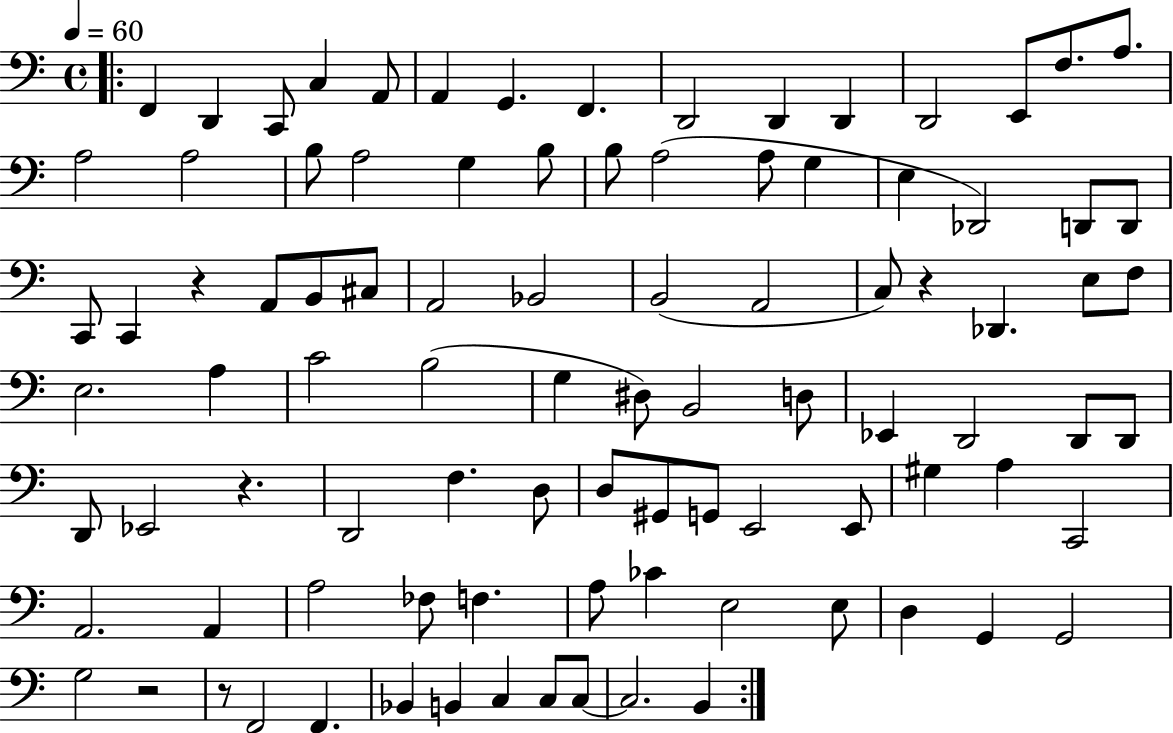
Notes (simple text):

F2/q D2/q C2/e C3/q A2/e A2/q G2/q. F2/q. D2/h D2/q D2/q D2/h E2/e F3/e. A3/e. A3/h A3/h B3/e A3/h G3/q B3/e B3/e A3/h A3/e G3/q E3/q Db2/h D2/e D2/e C2/e C2/q R/q A2/e B2/e C#3/e A2/h Bb2/h B2/h A2/h C3/e R/q Db2/q. E3/e F3/e E3/h. A3/q C4/h B3/h G3/q D#3/e B2/h D3/e Eb2/q D2/h D2/e D2/e D2/e Eb2/h R/q. D2/h F3/q. D3/e D3/e G#2/e G2/e E2/h E2/e G#3/q A3/q C2/h A2/h. A2/q A3/h Fb3/e F3/q. A3/e Cb4/q E3/h E3/e D3/q G2/q G2/h G3/h R/h R/e F2/h F2/q. Bb2/q B2/q C3/q C3/e C3/e C3/h. B2/q